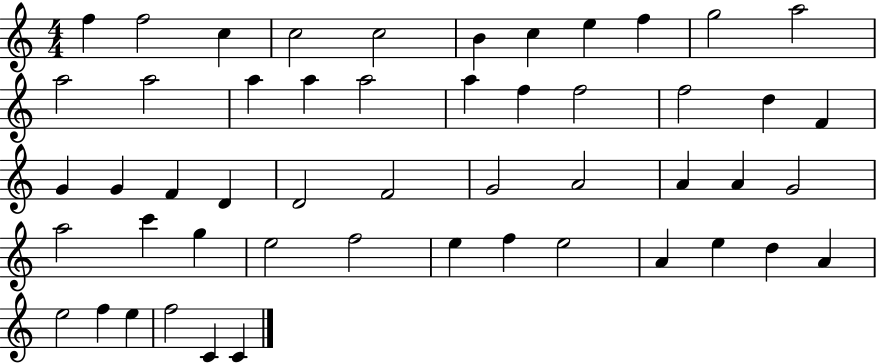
F5/q F5/h C5/q C5/h C5/h B4/q C5/q E5/q F5/q G5/h A5/h A5/h A5/h A5/q A5/q A5/h A5/q F5/q F5/h F5/h D5/q F4/q G4/q G4/q F4/q D4/q D4/h F4/h G4/h A4/h A4/q A4/q G4/h A5/h C6/q G5/q E5/h F5/h E5/q F5/q E5/h A4/q E5/q D5/q A4/q E5/h F5/q E5/q F5/h C4/q C4/q